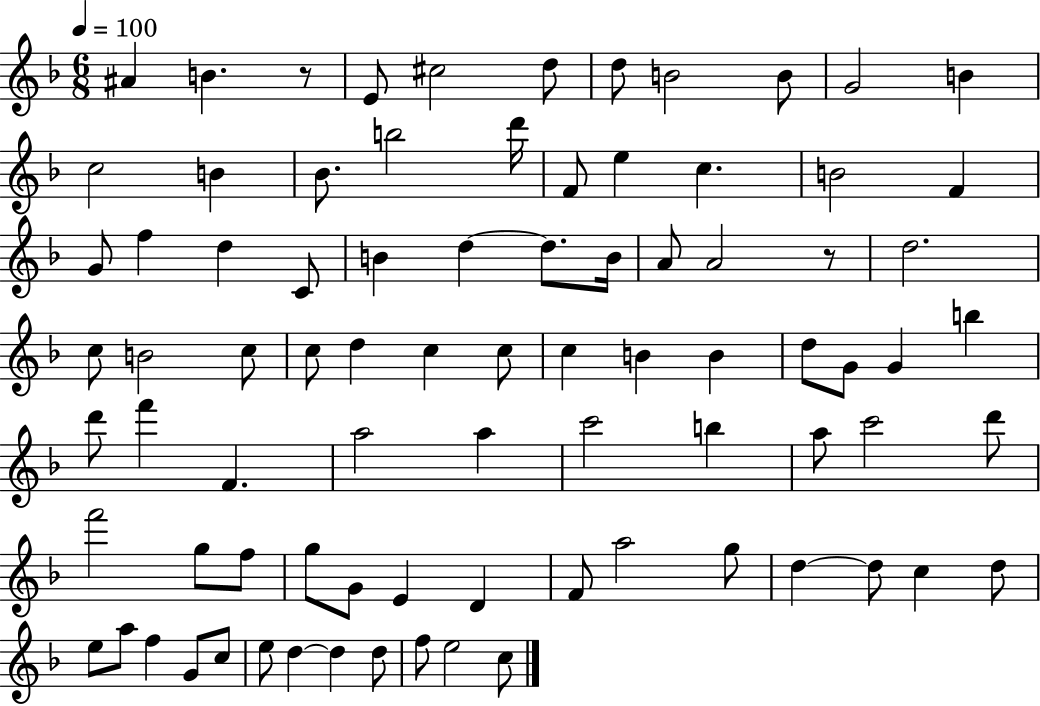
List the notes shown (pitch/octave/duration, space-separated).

A#4/q B4/q. R/e E4/e C#5/h D5/e D5/e B4/h B4/e G4/h B4/q C5/h B4/q Bb4/e. B5/h D6/s F4/e E5/q C5/q. B4/h F4/q G4/e F5/q D5/q C4/e B4/q D5/q D5/e. B4/s A4/e A4/h R/e D5/h. C5/e B4/h C5/e C5/e D5/q C5/q C5/e C5/q B4/q B4/q D5/e G4/e G4/q B5/q D6/e F6/q F4/q. A5/h A5/q C6/h B5/q A5/e C6/h D6/e F6/h G5/e F5/e G5/e G4/e E4/q D4/q F4/e A5/h G5/e D5/q D5/e C5/q D5/e E5/e A5/e F5/q G4/e C5/e E5/e D5/q D5/q D5/e F5/e E5/h C5/e